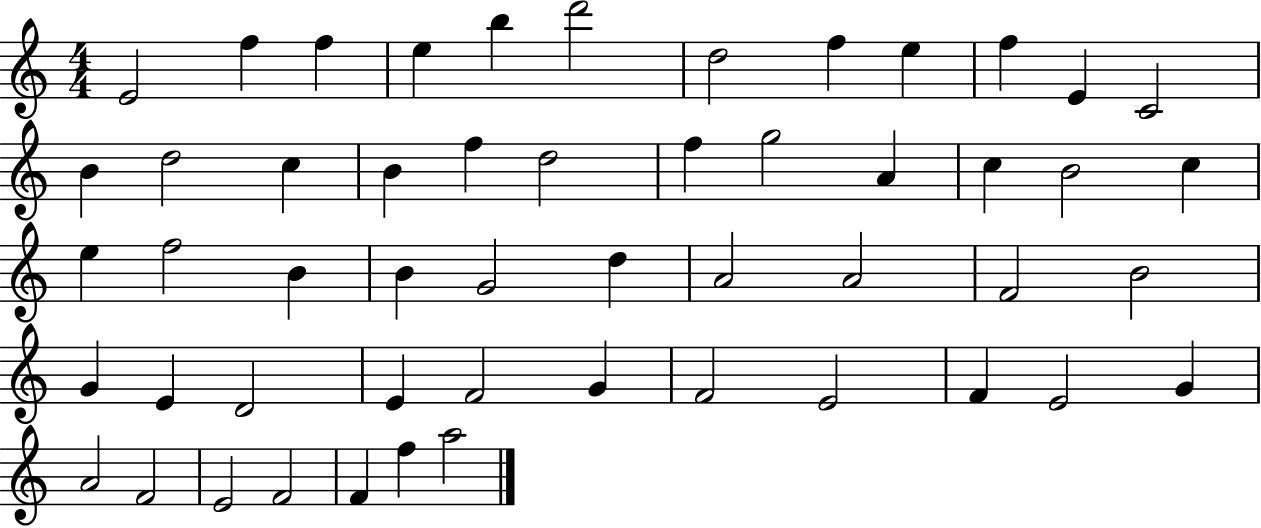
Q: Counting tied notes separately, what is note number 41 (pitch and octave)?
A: F4